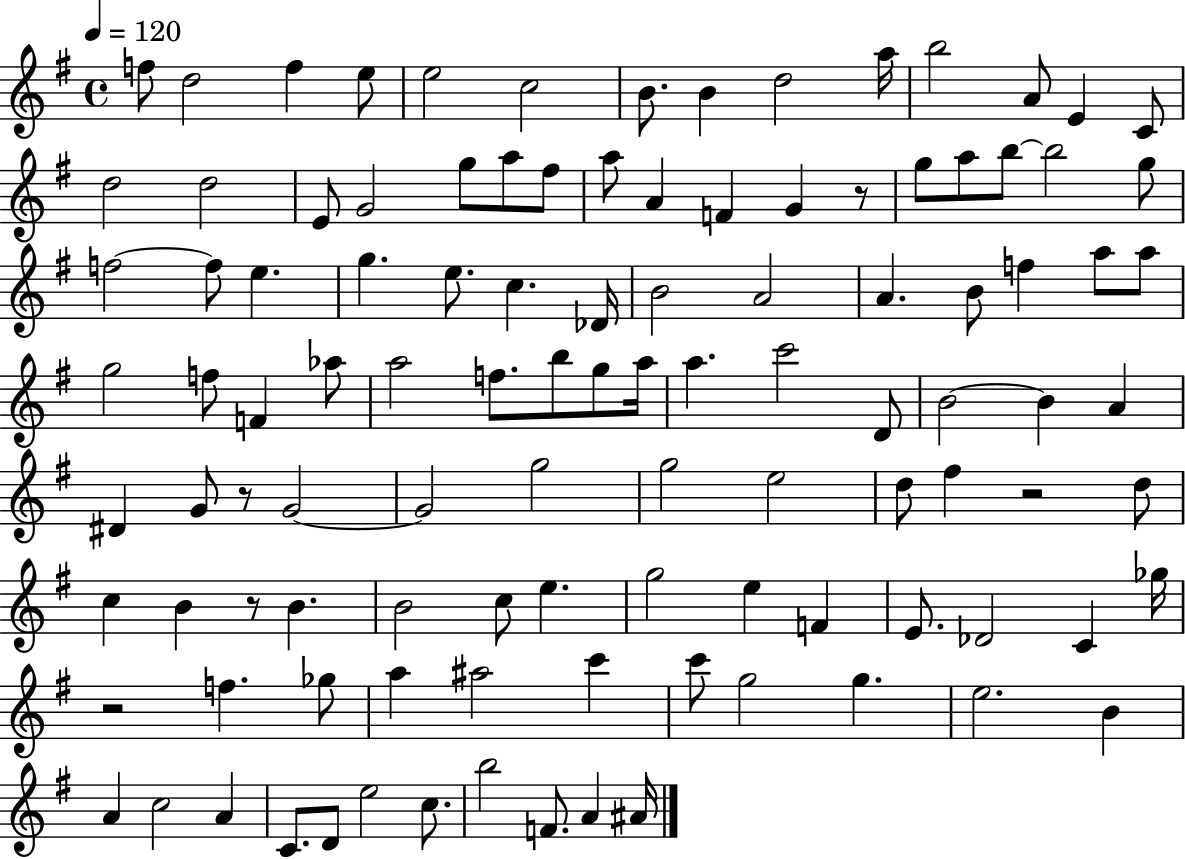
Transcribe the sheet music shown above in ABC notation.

X:1
T:
M:C
L:1/8
Q:1/4=120
K:G
=f d4 =f2 e | e4 c4 | B3/2 B2 d4 a/2 | b4 A E2 C |
d4 d4 | E G4 g a f | a A2 =F2 G2 z | g a b- b4 g |
=f4- =f e3 | g3 e3/2 c3 _D/2 | B4 A4 | A3 B =f2 a a |
g4 =f =F2 _a | a4 =f3/2 b g a/2 | a3 c'4 D | B4- B2 A2 |
^D2 G z G4- | G4 g4 | g4 e4 | d f2 z4 d |
c2 B2 z B3 | B4 c e3 | g4 e2 =F2 | E3/2 _D4 C2 _g/2 |
z4 =f3 _g | a2 ^a4 c'2 | c' g4 g3 | e6 B2 |
A2 c4 A2 | C3/2 D e4 c3/2 | b4 =F3/2 A2 ^A/2 |]